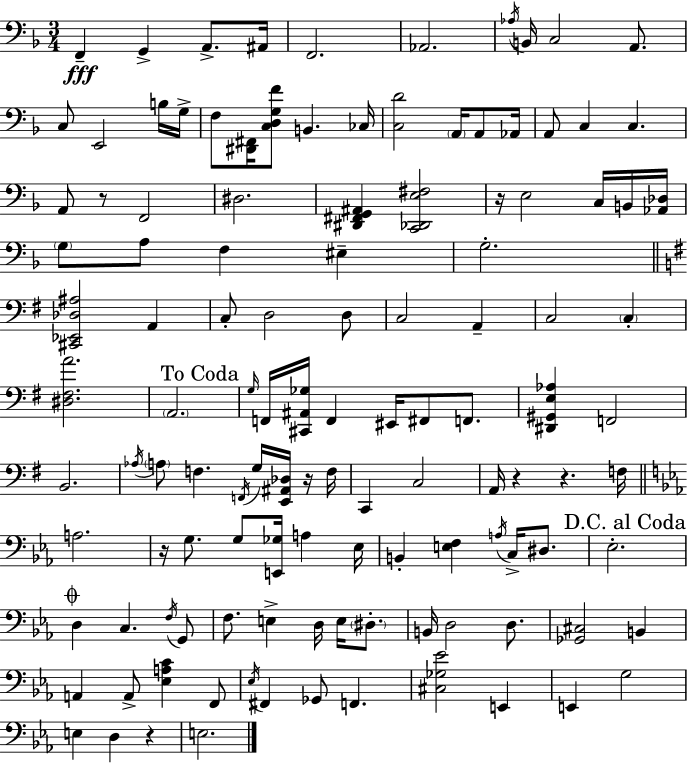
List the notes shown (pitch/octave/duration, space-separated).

F2/q G2/q A2/e. A#2/s F2/h. Ab2/h. {Ab3/s} B2/s C3/h A2/e. C3/e E2/h B3/s G3/s F3/e [D#2,F#2]/s [C3,D3,G3,F4]/e B2/q. Cb3/s [C3,D4]/h A2/s A2/e Ab2/s A2/e C3/q C3/q. A2/e R/e F2/h D#3/h. [D#2,F#2,G2,A#2]/q [C2,Db2,E3,F#3]/h R/s E3/h C3/s B2/s [Ab2,Db3]/s G3/e A3/e F3/q E#3/q G3/h. [C#2,Eb2,Db3,A#3]/h A2/q C3/e D3/h D3/e C3/h A2/q C3/h C3/q [D#3,F#3,A4]/h. A2/h. {G3/s} F2/s [C#2,A#2,Gb3]/s F2/q E#2/s F#2/e F2/e. [D#2,G#2,E3,Ab3]/q F2/h B2/h. {Ab3/s} A3/e F3/q. {F2/s} G3/s [E2,A#2,Db3]/s R/s F3/s C2/q C3/h A2/s R/q R/q. F3/s A3/h. R/s G3/e. G3/e [E2,Gb3]/s A3/q Eb3/s B2/q [E3,F3]/q {A3/s} C3/s D#3/e. Eb3/h. D3/q C3/q. {F3/s} G2/e F3/e. E3/q D3/s E3/s D#3/e. B2/s D3/h D3/e. [Gb2,C#3]/h B2/q A2/q A2/e [Eb3,A3,C4]/q F2/e {Eb3/s} F#2/q Gb2/e F2/q. [C#3,Gb3,Eb4]/h E2/q E2/q G3/h E3/q D3/q R/q E3/h.